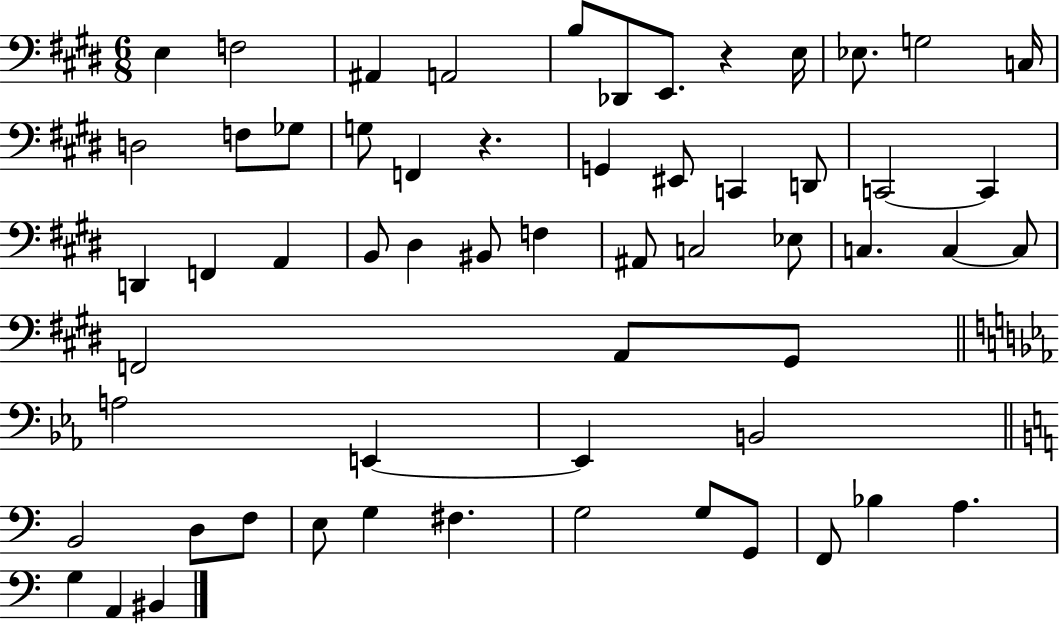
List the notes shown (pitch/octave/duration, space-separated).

E3/q F3/h A#2/q A2/h B3/e Db2/e E2/e. R/q E3/s Eb3/e. G3/h C3/s D3/h F3/e Gb3/e G3/e F2/q R/q. G2/q E#2/e C2/q D2/e C2/h C2/q D2/q F2/q A2/q B2/e D#3/q B#2/e F3/q A#2/e C3/h Eb3/e C3/q. C3/q C3/e F2/h A2/e G#2/e A3/h E2/q E2/q B2/h B2/h D3/e F3/e E3/e G3/q F#3/q. G3/h G3/e G2/e F2/e Bb3/q A3/q. G3/q A2/q B#2/q